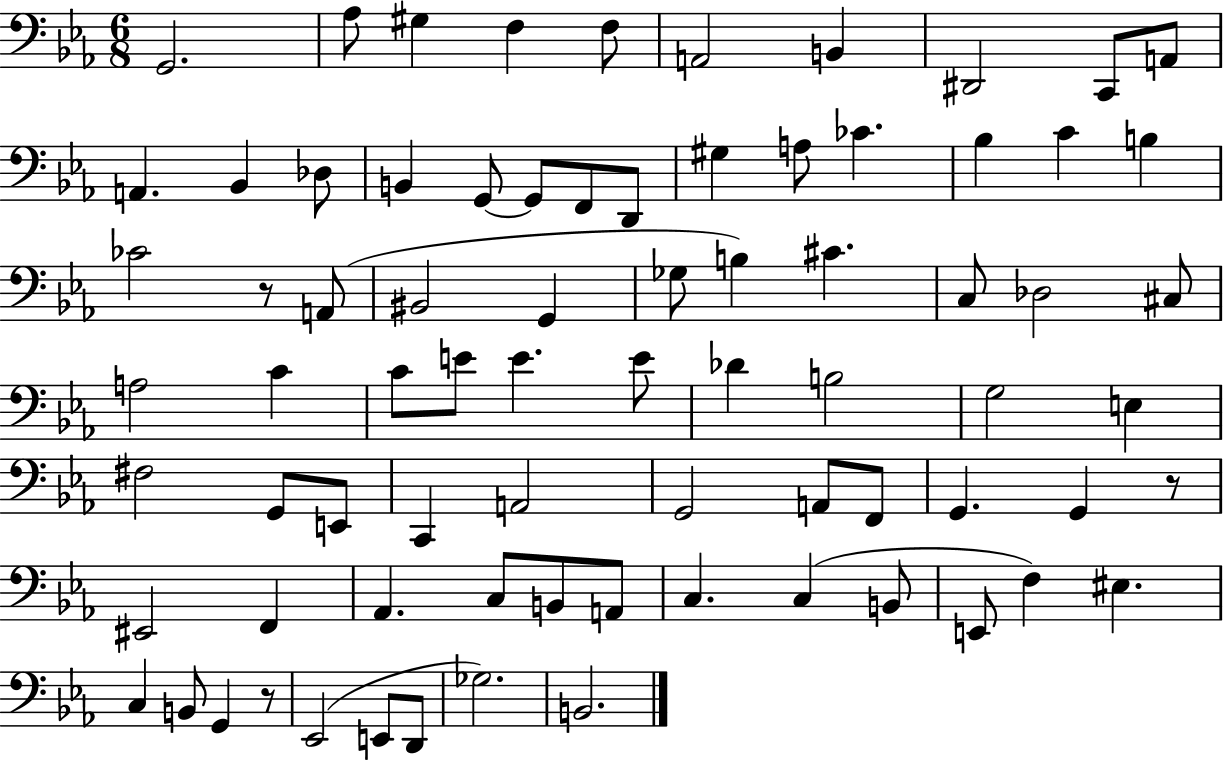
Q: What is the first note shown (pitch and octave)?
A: G2